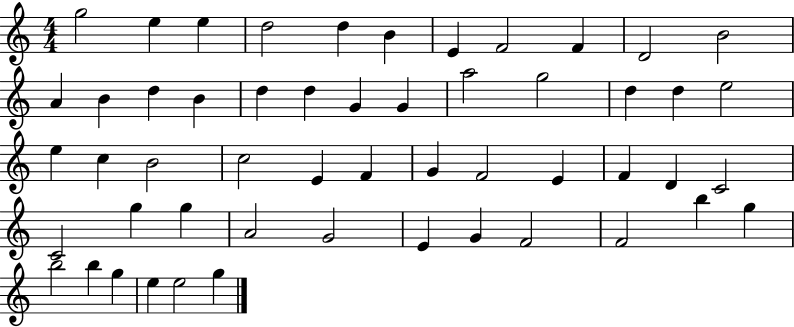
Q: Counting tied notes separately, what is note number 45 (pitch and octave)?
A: F4